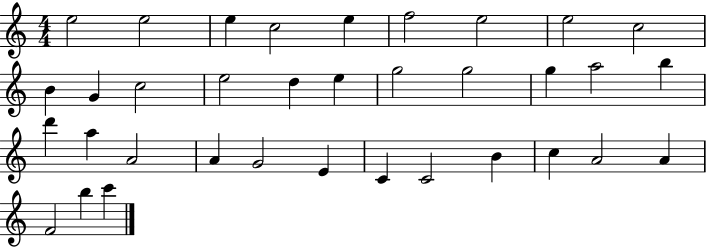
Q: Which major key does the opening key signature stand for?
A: C major